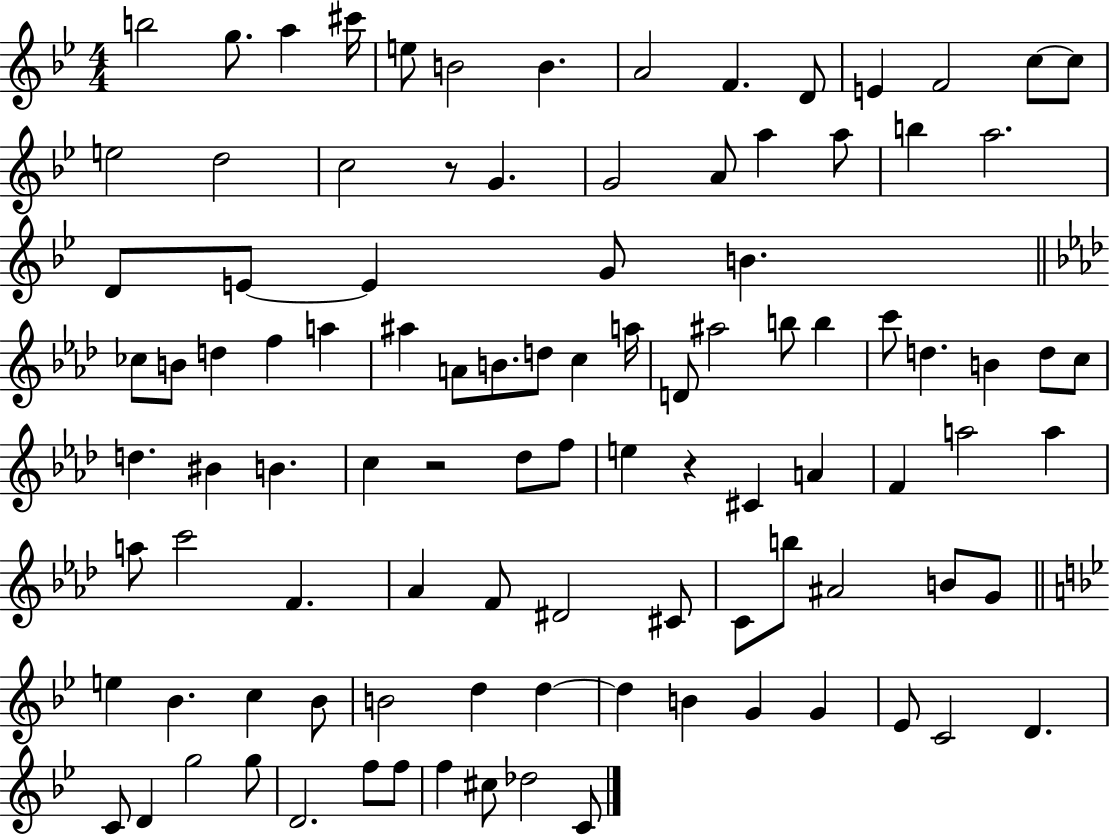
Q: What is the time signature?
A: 4/4